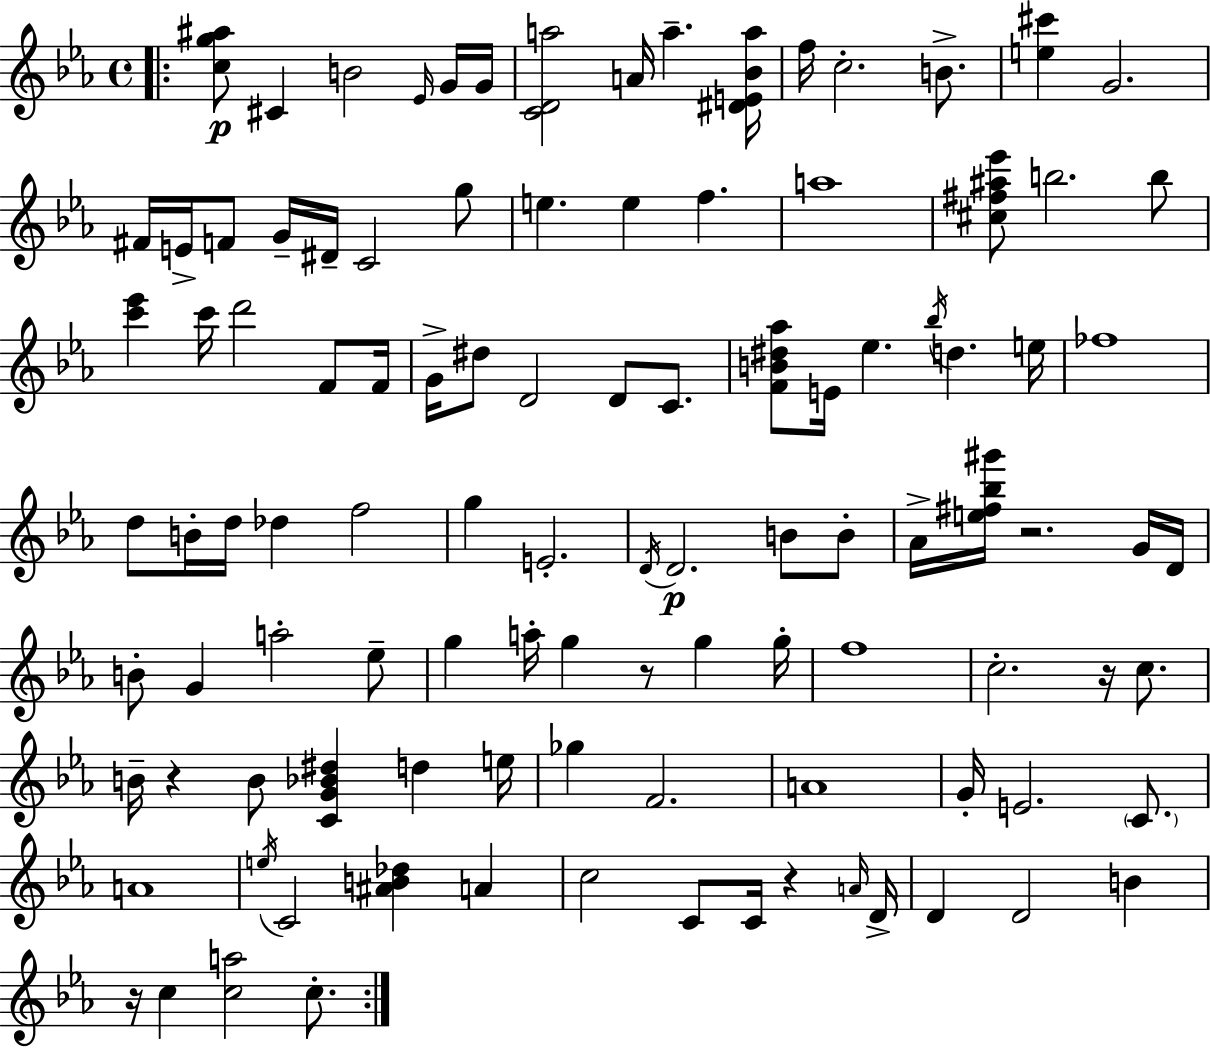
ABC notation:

X:1
T:
M:C
L:1/8
K:Eb
|: !p![cg^a] ^C2 =B4 {E/2} G/2 G/2 | [CD=a]4 =A/2 !tenuto!=a3 [^D=EB=a]/2 | f/2 .c6 !accent!=B3/2 | [=e^c']2 G6 |
^F/2 !accent!=E/2 =F !tenuto!G/2 !tenuto!^D/2 C4 g | =e3 =e2 f3 | =a8 | [^c^f^ae'] =b6 =b |
[c'e']2 c'/2 d'4 F F/2 | !accent!G/2 ^d =D4 =D C3/2 | [F=B^da] =E/2 _e3 {/_b/2} =d3 =e/2 | _f8 |
d .=B/2 d/2 _d2 f4 | g2 .=E6 | {/D/2} !p!D6 =B .=B | !accent!A/2 [=e^fb^g']/2 z6 =G/2 D/2 |
.=B G2 .=a4 !tenuto!e | g2 .=a/2 g2 z g2 .g/2 | f8 | .c6 z/2 c3/2 |
!tenuto!=B/2 z2 =B [CG_B^d]2 =d2 =e/2 | _g2 F6 | =A8 | .G/2 =E6 C3/2 |
=A8 | {/=e/2} C4 [^A=B_d]2 =A2 | c4 C C/2 z2 {=A/2} !accent!D/2 | D2 D4 =B2 |
z/2 c2 [c=a]4 .c3/2 :|